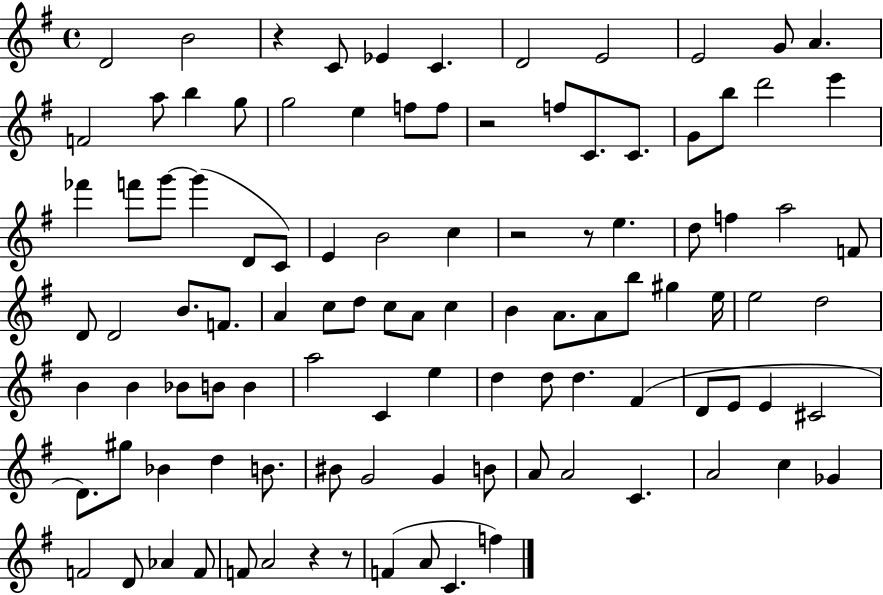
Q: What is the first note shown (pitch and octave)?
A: D4